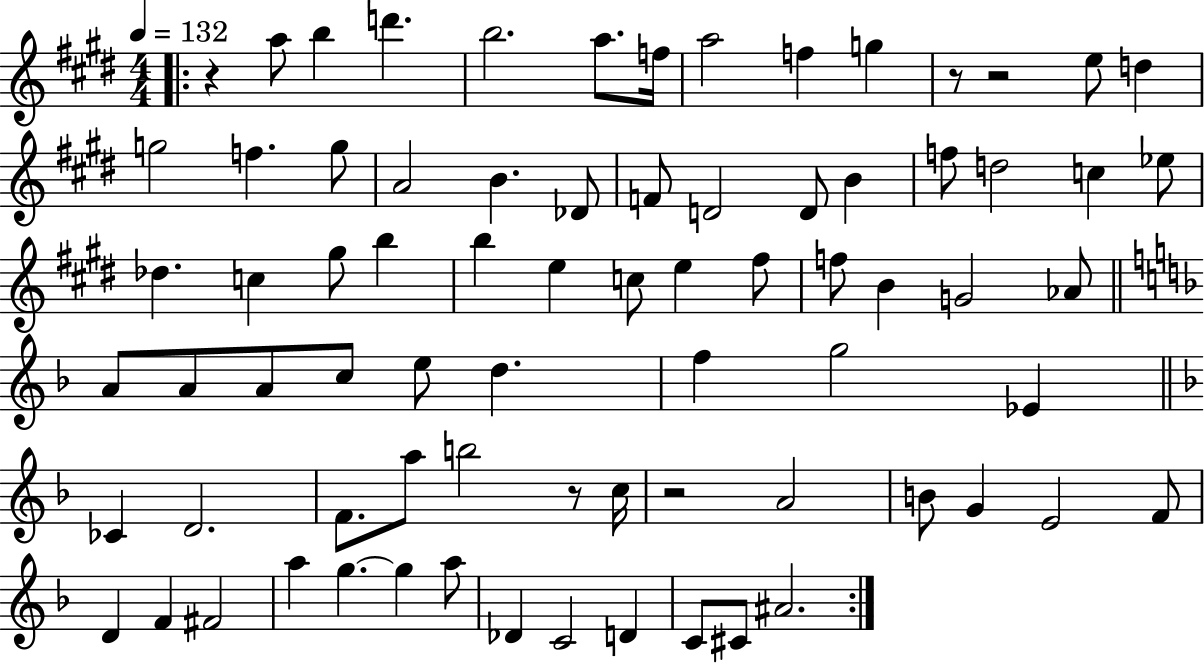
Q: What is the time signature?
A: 4/4